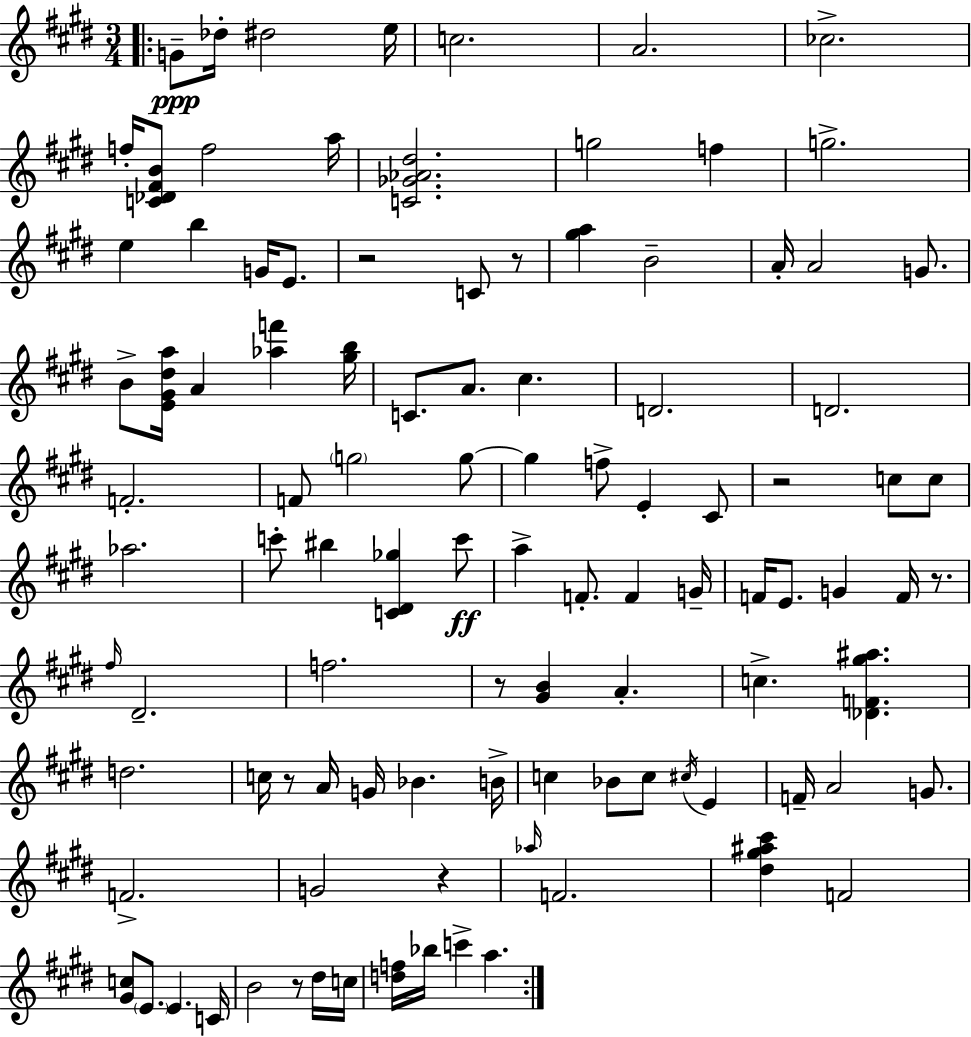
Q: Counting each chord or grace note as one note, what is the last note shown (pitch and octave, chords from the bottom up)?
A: A5